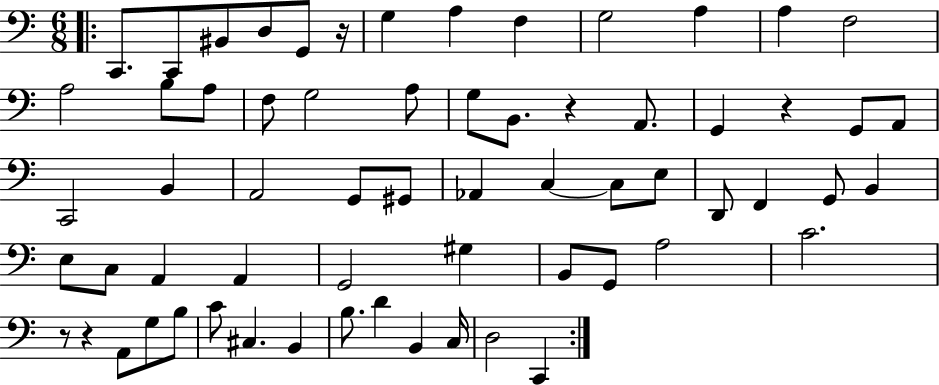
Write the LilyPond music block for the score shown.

{
  \clef bass
  \numericTimeSignature
  \time 6/8
  \key c \major
  \repeat volta 2 { \bar ".|:" c,8. c,8 bis,8 d8 g,8 r16 | g4 a4 f4 | g2 a4 | a4 f2 | \break a2 b8 a8 | f8 g2 a8 | g8 b,8. r4 a,8. | g,4 r4 g,8 a,8 | \break c,2 b,4 | a,2 g,8 gis,8 | aes,4 c4~ c8 e8 | d,8 f,4 g,8 b,4 | \break e8 c8 a,4 a,4 | g,2 gis4 | b,8 g,8 a2 | c'2. | \break r8 r4 a,8 g8 b8 | c'8 cis4. b,4 | b8. d'4 b,4 c16 | d2 c,4 | \break }
}